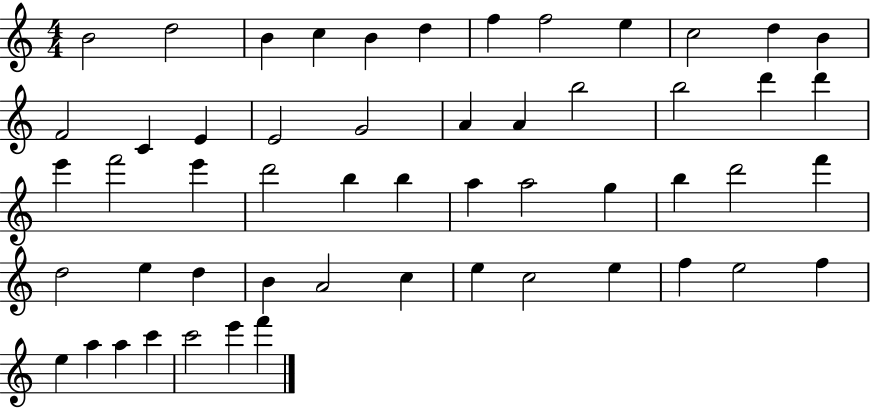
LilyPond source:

{
  \clef treble
  \numericTimeSignature
  \time 4/4
  \key c \major
  b'2 d''2 | b'4 c''4 b'4 d''4 | f''4 f''2 e''4 | c''2 d''4 b'4 | \break f'2 c'4 e'4 | e'2 g'2 | a'4 a'4 b''2 | b''2 d'''4 d'''4 | \break e'''4 f'''2 e'''4 | d'''2 b''4 b''4 | a''4 a''2 g''4 | b''4 d'''2 f'''4 | \break d''2 e''4 d''4 | b'4 a'2 c''4 | e''4 c''2 e''4 | f''4 e''2 f''4 | \break e''4 a''4 a''4 c'''4 | c'''2 e'''4 f'''4 | \bar "|."
}